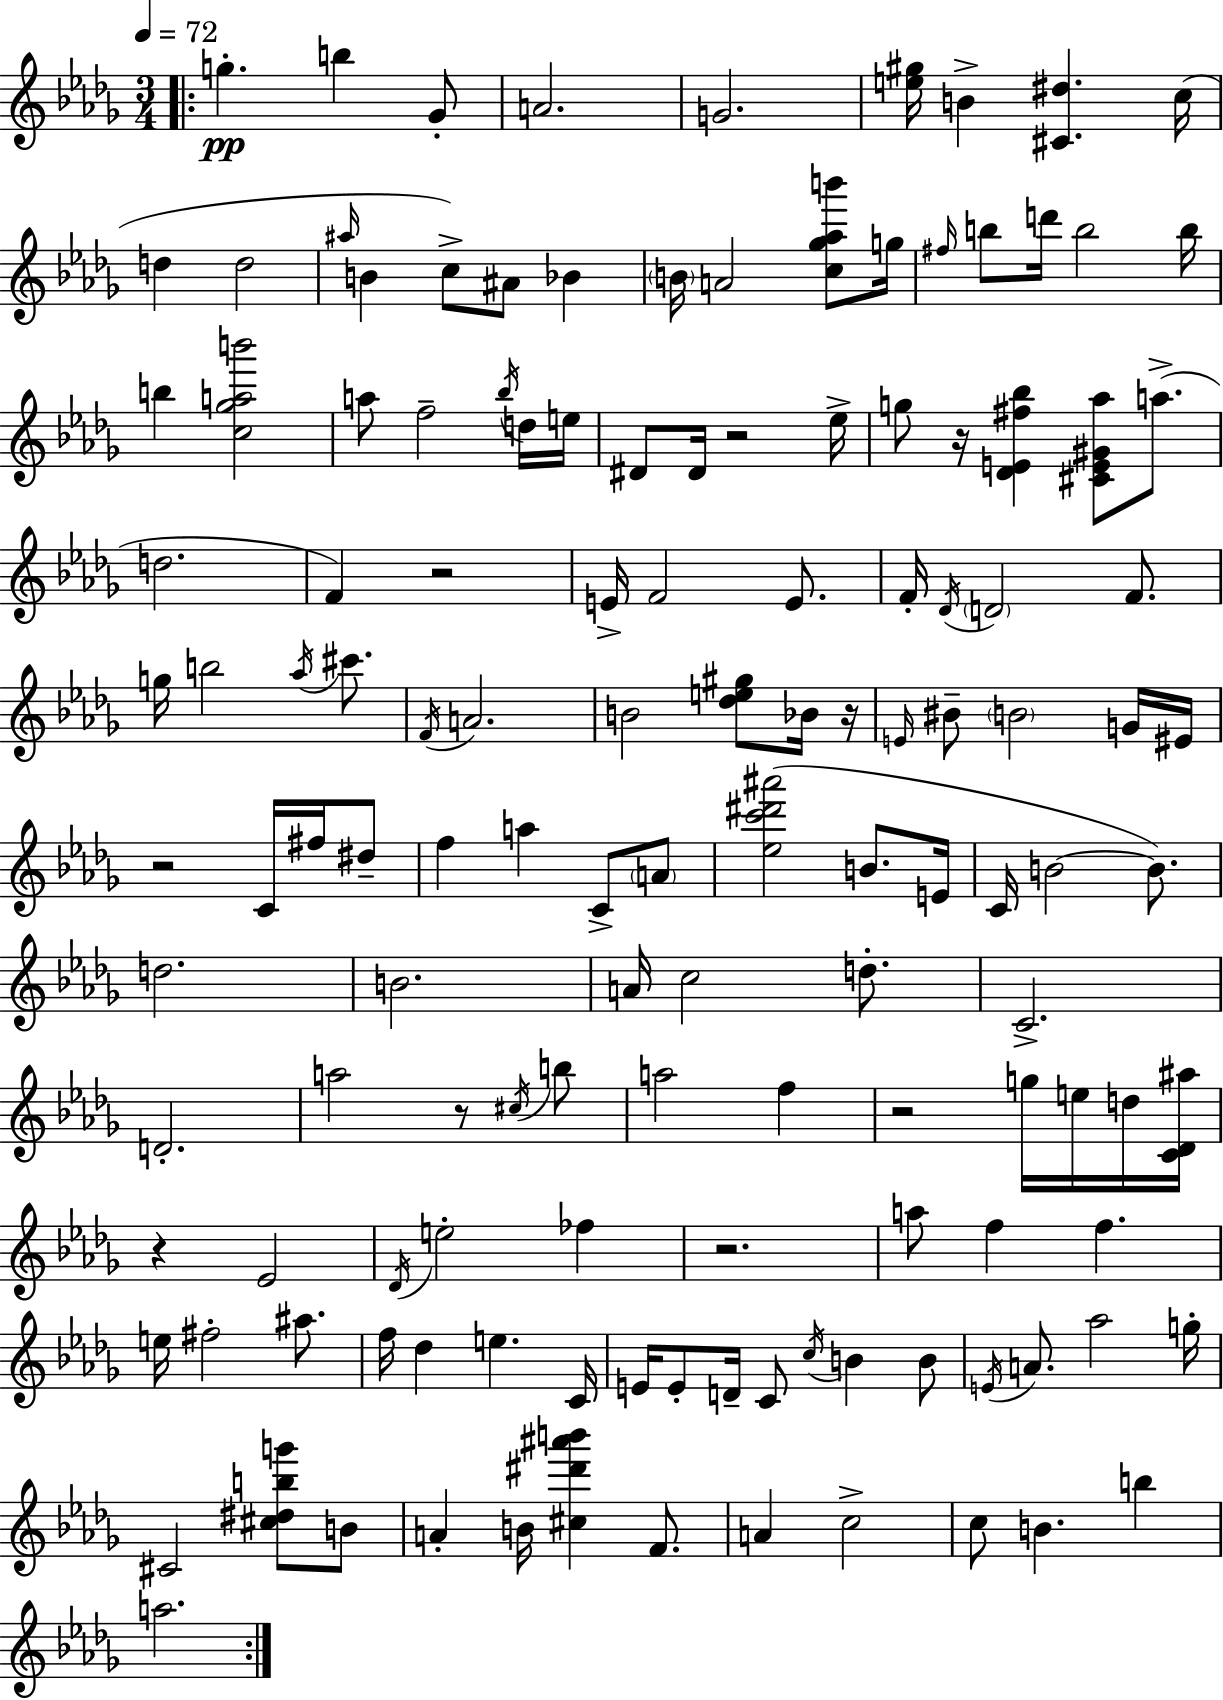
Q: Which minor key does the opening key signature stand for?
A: Bb minor